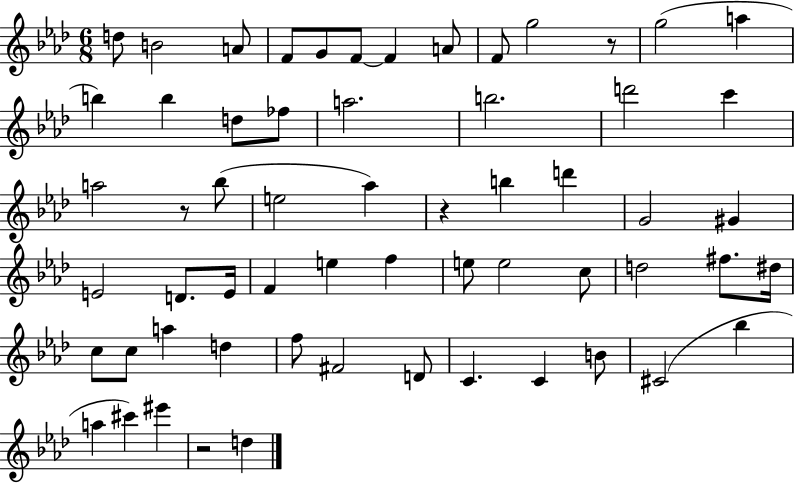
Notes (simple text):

D5/e B4/h A4/e F4/e G4/e F4/e F4/q A4/e F4/e G5/h R/e G5/h A5/q B5/q B5/q D5/e Fb5/e A5/h. B5/h. D6/h C6/q A5/h R/e Bb5/e E5/h Ab5/q R/q B5/q D6/q G4/h G#4/q E4/h D4/e. E4/s F4/q E5/q F5/q E5/e E5/h C5/e D5/h F#5/e. D#5/s C5/e C5/e A5/q D5/q F5/e F#4/h D4/e C4/q. C4/q B4/e C#4/h Bb5/q A5/q C#6/q E#6/q R/h D5/q